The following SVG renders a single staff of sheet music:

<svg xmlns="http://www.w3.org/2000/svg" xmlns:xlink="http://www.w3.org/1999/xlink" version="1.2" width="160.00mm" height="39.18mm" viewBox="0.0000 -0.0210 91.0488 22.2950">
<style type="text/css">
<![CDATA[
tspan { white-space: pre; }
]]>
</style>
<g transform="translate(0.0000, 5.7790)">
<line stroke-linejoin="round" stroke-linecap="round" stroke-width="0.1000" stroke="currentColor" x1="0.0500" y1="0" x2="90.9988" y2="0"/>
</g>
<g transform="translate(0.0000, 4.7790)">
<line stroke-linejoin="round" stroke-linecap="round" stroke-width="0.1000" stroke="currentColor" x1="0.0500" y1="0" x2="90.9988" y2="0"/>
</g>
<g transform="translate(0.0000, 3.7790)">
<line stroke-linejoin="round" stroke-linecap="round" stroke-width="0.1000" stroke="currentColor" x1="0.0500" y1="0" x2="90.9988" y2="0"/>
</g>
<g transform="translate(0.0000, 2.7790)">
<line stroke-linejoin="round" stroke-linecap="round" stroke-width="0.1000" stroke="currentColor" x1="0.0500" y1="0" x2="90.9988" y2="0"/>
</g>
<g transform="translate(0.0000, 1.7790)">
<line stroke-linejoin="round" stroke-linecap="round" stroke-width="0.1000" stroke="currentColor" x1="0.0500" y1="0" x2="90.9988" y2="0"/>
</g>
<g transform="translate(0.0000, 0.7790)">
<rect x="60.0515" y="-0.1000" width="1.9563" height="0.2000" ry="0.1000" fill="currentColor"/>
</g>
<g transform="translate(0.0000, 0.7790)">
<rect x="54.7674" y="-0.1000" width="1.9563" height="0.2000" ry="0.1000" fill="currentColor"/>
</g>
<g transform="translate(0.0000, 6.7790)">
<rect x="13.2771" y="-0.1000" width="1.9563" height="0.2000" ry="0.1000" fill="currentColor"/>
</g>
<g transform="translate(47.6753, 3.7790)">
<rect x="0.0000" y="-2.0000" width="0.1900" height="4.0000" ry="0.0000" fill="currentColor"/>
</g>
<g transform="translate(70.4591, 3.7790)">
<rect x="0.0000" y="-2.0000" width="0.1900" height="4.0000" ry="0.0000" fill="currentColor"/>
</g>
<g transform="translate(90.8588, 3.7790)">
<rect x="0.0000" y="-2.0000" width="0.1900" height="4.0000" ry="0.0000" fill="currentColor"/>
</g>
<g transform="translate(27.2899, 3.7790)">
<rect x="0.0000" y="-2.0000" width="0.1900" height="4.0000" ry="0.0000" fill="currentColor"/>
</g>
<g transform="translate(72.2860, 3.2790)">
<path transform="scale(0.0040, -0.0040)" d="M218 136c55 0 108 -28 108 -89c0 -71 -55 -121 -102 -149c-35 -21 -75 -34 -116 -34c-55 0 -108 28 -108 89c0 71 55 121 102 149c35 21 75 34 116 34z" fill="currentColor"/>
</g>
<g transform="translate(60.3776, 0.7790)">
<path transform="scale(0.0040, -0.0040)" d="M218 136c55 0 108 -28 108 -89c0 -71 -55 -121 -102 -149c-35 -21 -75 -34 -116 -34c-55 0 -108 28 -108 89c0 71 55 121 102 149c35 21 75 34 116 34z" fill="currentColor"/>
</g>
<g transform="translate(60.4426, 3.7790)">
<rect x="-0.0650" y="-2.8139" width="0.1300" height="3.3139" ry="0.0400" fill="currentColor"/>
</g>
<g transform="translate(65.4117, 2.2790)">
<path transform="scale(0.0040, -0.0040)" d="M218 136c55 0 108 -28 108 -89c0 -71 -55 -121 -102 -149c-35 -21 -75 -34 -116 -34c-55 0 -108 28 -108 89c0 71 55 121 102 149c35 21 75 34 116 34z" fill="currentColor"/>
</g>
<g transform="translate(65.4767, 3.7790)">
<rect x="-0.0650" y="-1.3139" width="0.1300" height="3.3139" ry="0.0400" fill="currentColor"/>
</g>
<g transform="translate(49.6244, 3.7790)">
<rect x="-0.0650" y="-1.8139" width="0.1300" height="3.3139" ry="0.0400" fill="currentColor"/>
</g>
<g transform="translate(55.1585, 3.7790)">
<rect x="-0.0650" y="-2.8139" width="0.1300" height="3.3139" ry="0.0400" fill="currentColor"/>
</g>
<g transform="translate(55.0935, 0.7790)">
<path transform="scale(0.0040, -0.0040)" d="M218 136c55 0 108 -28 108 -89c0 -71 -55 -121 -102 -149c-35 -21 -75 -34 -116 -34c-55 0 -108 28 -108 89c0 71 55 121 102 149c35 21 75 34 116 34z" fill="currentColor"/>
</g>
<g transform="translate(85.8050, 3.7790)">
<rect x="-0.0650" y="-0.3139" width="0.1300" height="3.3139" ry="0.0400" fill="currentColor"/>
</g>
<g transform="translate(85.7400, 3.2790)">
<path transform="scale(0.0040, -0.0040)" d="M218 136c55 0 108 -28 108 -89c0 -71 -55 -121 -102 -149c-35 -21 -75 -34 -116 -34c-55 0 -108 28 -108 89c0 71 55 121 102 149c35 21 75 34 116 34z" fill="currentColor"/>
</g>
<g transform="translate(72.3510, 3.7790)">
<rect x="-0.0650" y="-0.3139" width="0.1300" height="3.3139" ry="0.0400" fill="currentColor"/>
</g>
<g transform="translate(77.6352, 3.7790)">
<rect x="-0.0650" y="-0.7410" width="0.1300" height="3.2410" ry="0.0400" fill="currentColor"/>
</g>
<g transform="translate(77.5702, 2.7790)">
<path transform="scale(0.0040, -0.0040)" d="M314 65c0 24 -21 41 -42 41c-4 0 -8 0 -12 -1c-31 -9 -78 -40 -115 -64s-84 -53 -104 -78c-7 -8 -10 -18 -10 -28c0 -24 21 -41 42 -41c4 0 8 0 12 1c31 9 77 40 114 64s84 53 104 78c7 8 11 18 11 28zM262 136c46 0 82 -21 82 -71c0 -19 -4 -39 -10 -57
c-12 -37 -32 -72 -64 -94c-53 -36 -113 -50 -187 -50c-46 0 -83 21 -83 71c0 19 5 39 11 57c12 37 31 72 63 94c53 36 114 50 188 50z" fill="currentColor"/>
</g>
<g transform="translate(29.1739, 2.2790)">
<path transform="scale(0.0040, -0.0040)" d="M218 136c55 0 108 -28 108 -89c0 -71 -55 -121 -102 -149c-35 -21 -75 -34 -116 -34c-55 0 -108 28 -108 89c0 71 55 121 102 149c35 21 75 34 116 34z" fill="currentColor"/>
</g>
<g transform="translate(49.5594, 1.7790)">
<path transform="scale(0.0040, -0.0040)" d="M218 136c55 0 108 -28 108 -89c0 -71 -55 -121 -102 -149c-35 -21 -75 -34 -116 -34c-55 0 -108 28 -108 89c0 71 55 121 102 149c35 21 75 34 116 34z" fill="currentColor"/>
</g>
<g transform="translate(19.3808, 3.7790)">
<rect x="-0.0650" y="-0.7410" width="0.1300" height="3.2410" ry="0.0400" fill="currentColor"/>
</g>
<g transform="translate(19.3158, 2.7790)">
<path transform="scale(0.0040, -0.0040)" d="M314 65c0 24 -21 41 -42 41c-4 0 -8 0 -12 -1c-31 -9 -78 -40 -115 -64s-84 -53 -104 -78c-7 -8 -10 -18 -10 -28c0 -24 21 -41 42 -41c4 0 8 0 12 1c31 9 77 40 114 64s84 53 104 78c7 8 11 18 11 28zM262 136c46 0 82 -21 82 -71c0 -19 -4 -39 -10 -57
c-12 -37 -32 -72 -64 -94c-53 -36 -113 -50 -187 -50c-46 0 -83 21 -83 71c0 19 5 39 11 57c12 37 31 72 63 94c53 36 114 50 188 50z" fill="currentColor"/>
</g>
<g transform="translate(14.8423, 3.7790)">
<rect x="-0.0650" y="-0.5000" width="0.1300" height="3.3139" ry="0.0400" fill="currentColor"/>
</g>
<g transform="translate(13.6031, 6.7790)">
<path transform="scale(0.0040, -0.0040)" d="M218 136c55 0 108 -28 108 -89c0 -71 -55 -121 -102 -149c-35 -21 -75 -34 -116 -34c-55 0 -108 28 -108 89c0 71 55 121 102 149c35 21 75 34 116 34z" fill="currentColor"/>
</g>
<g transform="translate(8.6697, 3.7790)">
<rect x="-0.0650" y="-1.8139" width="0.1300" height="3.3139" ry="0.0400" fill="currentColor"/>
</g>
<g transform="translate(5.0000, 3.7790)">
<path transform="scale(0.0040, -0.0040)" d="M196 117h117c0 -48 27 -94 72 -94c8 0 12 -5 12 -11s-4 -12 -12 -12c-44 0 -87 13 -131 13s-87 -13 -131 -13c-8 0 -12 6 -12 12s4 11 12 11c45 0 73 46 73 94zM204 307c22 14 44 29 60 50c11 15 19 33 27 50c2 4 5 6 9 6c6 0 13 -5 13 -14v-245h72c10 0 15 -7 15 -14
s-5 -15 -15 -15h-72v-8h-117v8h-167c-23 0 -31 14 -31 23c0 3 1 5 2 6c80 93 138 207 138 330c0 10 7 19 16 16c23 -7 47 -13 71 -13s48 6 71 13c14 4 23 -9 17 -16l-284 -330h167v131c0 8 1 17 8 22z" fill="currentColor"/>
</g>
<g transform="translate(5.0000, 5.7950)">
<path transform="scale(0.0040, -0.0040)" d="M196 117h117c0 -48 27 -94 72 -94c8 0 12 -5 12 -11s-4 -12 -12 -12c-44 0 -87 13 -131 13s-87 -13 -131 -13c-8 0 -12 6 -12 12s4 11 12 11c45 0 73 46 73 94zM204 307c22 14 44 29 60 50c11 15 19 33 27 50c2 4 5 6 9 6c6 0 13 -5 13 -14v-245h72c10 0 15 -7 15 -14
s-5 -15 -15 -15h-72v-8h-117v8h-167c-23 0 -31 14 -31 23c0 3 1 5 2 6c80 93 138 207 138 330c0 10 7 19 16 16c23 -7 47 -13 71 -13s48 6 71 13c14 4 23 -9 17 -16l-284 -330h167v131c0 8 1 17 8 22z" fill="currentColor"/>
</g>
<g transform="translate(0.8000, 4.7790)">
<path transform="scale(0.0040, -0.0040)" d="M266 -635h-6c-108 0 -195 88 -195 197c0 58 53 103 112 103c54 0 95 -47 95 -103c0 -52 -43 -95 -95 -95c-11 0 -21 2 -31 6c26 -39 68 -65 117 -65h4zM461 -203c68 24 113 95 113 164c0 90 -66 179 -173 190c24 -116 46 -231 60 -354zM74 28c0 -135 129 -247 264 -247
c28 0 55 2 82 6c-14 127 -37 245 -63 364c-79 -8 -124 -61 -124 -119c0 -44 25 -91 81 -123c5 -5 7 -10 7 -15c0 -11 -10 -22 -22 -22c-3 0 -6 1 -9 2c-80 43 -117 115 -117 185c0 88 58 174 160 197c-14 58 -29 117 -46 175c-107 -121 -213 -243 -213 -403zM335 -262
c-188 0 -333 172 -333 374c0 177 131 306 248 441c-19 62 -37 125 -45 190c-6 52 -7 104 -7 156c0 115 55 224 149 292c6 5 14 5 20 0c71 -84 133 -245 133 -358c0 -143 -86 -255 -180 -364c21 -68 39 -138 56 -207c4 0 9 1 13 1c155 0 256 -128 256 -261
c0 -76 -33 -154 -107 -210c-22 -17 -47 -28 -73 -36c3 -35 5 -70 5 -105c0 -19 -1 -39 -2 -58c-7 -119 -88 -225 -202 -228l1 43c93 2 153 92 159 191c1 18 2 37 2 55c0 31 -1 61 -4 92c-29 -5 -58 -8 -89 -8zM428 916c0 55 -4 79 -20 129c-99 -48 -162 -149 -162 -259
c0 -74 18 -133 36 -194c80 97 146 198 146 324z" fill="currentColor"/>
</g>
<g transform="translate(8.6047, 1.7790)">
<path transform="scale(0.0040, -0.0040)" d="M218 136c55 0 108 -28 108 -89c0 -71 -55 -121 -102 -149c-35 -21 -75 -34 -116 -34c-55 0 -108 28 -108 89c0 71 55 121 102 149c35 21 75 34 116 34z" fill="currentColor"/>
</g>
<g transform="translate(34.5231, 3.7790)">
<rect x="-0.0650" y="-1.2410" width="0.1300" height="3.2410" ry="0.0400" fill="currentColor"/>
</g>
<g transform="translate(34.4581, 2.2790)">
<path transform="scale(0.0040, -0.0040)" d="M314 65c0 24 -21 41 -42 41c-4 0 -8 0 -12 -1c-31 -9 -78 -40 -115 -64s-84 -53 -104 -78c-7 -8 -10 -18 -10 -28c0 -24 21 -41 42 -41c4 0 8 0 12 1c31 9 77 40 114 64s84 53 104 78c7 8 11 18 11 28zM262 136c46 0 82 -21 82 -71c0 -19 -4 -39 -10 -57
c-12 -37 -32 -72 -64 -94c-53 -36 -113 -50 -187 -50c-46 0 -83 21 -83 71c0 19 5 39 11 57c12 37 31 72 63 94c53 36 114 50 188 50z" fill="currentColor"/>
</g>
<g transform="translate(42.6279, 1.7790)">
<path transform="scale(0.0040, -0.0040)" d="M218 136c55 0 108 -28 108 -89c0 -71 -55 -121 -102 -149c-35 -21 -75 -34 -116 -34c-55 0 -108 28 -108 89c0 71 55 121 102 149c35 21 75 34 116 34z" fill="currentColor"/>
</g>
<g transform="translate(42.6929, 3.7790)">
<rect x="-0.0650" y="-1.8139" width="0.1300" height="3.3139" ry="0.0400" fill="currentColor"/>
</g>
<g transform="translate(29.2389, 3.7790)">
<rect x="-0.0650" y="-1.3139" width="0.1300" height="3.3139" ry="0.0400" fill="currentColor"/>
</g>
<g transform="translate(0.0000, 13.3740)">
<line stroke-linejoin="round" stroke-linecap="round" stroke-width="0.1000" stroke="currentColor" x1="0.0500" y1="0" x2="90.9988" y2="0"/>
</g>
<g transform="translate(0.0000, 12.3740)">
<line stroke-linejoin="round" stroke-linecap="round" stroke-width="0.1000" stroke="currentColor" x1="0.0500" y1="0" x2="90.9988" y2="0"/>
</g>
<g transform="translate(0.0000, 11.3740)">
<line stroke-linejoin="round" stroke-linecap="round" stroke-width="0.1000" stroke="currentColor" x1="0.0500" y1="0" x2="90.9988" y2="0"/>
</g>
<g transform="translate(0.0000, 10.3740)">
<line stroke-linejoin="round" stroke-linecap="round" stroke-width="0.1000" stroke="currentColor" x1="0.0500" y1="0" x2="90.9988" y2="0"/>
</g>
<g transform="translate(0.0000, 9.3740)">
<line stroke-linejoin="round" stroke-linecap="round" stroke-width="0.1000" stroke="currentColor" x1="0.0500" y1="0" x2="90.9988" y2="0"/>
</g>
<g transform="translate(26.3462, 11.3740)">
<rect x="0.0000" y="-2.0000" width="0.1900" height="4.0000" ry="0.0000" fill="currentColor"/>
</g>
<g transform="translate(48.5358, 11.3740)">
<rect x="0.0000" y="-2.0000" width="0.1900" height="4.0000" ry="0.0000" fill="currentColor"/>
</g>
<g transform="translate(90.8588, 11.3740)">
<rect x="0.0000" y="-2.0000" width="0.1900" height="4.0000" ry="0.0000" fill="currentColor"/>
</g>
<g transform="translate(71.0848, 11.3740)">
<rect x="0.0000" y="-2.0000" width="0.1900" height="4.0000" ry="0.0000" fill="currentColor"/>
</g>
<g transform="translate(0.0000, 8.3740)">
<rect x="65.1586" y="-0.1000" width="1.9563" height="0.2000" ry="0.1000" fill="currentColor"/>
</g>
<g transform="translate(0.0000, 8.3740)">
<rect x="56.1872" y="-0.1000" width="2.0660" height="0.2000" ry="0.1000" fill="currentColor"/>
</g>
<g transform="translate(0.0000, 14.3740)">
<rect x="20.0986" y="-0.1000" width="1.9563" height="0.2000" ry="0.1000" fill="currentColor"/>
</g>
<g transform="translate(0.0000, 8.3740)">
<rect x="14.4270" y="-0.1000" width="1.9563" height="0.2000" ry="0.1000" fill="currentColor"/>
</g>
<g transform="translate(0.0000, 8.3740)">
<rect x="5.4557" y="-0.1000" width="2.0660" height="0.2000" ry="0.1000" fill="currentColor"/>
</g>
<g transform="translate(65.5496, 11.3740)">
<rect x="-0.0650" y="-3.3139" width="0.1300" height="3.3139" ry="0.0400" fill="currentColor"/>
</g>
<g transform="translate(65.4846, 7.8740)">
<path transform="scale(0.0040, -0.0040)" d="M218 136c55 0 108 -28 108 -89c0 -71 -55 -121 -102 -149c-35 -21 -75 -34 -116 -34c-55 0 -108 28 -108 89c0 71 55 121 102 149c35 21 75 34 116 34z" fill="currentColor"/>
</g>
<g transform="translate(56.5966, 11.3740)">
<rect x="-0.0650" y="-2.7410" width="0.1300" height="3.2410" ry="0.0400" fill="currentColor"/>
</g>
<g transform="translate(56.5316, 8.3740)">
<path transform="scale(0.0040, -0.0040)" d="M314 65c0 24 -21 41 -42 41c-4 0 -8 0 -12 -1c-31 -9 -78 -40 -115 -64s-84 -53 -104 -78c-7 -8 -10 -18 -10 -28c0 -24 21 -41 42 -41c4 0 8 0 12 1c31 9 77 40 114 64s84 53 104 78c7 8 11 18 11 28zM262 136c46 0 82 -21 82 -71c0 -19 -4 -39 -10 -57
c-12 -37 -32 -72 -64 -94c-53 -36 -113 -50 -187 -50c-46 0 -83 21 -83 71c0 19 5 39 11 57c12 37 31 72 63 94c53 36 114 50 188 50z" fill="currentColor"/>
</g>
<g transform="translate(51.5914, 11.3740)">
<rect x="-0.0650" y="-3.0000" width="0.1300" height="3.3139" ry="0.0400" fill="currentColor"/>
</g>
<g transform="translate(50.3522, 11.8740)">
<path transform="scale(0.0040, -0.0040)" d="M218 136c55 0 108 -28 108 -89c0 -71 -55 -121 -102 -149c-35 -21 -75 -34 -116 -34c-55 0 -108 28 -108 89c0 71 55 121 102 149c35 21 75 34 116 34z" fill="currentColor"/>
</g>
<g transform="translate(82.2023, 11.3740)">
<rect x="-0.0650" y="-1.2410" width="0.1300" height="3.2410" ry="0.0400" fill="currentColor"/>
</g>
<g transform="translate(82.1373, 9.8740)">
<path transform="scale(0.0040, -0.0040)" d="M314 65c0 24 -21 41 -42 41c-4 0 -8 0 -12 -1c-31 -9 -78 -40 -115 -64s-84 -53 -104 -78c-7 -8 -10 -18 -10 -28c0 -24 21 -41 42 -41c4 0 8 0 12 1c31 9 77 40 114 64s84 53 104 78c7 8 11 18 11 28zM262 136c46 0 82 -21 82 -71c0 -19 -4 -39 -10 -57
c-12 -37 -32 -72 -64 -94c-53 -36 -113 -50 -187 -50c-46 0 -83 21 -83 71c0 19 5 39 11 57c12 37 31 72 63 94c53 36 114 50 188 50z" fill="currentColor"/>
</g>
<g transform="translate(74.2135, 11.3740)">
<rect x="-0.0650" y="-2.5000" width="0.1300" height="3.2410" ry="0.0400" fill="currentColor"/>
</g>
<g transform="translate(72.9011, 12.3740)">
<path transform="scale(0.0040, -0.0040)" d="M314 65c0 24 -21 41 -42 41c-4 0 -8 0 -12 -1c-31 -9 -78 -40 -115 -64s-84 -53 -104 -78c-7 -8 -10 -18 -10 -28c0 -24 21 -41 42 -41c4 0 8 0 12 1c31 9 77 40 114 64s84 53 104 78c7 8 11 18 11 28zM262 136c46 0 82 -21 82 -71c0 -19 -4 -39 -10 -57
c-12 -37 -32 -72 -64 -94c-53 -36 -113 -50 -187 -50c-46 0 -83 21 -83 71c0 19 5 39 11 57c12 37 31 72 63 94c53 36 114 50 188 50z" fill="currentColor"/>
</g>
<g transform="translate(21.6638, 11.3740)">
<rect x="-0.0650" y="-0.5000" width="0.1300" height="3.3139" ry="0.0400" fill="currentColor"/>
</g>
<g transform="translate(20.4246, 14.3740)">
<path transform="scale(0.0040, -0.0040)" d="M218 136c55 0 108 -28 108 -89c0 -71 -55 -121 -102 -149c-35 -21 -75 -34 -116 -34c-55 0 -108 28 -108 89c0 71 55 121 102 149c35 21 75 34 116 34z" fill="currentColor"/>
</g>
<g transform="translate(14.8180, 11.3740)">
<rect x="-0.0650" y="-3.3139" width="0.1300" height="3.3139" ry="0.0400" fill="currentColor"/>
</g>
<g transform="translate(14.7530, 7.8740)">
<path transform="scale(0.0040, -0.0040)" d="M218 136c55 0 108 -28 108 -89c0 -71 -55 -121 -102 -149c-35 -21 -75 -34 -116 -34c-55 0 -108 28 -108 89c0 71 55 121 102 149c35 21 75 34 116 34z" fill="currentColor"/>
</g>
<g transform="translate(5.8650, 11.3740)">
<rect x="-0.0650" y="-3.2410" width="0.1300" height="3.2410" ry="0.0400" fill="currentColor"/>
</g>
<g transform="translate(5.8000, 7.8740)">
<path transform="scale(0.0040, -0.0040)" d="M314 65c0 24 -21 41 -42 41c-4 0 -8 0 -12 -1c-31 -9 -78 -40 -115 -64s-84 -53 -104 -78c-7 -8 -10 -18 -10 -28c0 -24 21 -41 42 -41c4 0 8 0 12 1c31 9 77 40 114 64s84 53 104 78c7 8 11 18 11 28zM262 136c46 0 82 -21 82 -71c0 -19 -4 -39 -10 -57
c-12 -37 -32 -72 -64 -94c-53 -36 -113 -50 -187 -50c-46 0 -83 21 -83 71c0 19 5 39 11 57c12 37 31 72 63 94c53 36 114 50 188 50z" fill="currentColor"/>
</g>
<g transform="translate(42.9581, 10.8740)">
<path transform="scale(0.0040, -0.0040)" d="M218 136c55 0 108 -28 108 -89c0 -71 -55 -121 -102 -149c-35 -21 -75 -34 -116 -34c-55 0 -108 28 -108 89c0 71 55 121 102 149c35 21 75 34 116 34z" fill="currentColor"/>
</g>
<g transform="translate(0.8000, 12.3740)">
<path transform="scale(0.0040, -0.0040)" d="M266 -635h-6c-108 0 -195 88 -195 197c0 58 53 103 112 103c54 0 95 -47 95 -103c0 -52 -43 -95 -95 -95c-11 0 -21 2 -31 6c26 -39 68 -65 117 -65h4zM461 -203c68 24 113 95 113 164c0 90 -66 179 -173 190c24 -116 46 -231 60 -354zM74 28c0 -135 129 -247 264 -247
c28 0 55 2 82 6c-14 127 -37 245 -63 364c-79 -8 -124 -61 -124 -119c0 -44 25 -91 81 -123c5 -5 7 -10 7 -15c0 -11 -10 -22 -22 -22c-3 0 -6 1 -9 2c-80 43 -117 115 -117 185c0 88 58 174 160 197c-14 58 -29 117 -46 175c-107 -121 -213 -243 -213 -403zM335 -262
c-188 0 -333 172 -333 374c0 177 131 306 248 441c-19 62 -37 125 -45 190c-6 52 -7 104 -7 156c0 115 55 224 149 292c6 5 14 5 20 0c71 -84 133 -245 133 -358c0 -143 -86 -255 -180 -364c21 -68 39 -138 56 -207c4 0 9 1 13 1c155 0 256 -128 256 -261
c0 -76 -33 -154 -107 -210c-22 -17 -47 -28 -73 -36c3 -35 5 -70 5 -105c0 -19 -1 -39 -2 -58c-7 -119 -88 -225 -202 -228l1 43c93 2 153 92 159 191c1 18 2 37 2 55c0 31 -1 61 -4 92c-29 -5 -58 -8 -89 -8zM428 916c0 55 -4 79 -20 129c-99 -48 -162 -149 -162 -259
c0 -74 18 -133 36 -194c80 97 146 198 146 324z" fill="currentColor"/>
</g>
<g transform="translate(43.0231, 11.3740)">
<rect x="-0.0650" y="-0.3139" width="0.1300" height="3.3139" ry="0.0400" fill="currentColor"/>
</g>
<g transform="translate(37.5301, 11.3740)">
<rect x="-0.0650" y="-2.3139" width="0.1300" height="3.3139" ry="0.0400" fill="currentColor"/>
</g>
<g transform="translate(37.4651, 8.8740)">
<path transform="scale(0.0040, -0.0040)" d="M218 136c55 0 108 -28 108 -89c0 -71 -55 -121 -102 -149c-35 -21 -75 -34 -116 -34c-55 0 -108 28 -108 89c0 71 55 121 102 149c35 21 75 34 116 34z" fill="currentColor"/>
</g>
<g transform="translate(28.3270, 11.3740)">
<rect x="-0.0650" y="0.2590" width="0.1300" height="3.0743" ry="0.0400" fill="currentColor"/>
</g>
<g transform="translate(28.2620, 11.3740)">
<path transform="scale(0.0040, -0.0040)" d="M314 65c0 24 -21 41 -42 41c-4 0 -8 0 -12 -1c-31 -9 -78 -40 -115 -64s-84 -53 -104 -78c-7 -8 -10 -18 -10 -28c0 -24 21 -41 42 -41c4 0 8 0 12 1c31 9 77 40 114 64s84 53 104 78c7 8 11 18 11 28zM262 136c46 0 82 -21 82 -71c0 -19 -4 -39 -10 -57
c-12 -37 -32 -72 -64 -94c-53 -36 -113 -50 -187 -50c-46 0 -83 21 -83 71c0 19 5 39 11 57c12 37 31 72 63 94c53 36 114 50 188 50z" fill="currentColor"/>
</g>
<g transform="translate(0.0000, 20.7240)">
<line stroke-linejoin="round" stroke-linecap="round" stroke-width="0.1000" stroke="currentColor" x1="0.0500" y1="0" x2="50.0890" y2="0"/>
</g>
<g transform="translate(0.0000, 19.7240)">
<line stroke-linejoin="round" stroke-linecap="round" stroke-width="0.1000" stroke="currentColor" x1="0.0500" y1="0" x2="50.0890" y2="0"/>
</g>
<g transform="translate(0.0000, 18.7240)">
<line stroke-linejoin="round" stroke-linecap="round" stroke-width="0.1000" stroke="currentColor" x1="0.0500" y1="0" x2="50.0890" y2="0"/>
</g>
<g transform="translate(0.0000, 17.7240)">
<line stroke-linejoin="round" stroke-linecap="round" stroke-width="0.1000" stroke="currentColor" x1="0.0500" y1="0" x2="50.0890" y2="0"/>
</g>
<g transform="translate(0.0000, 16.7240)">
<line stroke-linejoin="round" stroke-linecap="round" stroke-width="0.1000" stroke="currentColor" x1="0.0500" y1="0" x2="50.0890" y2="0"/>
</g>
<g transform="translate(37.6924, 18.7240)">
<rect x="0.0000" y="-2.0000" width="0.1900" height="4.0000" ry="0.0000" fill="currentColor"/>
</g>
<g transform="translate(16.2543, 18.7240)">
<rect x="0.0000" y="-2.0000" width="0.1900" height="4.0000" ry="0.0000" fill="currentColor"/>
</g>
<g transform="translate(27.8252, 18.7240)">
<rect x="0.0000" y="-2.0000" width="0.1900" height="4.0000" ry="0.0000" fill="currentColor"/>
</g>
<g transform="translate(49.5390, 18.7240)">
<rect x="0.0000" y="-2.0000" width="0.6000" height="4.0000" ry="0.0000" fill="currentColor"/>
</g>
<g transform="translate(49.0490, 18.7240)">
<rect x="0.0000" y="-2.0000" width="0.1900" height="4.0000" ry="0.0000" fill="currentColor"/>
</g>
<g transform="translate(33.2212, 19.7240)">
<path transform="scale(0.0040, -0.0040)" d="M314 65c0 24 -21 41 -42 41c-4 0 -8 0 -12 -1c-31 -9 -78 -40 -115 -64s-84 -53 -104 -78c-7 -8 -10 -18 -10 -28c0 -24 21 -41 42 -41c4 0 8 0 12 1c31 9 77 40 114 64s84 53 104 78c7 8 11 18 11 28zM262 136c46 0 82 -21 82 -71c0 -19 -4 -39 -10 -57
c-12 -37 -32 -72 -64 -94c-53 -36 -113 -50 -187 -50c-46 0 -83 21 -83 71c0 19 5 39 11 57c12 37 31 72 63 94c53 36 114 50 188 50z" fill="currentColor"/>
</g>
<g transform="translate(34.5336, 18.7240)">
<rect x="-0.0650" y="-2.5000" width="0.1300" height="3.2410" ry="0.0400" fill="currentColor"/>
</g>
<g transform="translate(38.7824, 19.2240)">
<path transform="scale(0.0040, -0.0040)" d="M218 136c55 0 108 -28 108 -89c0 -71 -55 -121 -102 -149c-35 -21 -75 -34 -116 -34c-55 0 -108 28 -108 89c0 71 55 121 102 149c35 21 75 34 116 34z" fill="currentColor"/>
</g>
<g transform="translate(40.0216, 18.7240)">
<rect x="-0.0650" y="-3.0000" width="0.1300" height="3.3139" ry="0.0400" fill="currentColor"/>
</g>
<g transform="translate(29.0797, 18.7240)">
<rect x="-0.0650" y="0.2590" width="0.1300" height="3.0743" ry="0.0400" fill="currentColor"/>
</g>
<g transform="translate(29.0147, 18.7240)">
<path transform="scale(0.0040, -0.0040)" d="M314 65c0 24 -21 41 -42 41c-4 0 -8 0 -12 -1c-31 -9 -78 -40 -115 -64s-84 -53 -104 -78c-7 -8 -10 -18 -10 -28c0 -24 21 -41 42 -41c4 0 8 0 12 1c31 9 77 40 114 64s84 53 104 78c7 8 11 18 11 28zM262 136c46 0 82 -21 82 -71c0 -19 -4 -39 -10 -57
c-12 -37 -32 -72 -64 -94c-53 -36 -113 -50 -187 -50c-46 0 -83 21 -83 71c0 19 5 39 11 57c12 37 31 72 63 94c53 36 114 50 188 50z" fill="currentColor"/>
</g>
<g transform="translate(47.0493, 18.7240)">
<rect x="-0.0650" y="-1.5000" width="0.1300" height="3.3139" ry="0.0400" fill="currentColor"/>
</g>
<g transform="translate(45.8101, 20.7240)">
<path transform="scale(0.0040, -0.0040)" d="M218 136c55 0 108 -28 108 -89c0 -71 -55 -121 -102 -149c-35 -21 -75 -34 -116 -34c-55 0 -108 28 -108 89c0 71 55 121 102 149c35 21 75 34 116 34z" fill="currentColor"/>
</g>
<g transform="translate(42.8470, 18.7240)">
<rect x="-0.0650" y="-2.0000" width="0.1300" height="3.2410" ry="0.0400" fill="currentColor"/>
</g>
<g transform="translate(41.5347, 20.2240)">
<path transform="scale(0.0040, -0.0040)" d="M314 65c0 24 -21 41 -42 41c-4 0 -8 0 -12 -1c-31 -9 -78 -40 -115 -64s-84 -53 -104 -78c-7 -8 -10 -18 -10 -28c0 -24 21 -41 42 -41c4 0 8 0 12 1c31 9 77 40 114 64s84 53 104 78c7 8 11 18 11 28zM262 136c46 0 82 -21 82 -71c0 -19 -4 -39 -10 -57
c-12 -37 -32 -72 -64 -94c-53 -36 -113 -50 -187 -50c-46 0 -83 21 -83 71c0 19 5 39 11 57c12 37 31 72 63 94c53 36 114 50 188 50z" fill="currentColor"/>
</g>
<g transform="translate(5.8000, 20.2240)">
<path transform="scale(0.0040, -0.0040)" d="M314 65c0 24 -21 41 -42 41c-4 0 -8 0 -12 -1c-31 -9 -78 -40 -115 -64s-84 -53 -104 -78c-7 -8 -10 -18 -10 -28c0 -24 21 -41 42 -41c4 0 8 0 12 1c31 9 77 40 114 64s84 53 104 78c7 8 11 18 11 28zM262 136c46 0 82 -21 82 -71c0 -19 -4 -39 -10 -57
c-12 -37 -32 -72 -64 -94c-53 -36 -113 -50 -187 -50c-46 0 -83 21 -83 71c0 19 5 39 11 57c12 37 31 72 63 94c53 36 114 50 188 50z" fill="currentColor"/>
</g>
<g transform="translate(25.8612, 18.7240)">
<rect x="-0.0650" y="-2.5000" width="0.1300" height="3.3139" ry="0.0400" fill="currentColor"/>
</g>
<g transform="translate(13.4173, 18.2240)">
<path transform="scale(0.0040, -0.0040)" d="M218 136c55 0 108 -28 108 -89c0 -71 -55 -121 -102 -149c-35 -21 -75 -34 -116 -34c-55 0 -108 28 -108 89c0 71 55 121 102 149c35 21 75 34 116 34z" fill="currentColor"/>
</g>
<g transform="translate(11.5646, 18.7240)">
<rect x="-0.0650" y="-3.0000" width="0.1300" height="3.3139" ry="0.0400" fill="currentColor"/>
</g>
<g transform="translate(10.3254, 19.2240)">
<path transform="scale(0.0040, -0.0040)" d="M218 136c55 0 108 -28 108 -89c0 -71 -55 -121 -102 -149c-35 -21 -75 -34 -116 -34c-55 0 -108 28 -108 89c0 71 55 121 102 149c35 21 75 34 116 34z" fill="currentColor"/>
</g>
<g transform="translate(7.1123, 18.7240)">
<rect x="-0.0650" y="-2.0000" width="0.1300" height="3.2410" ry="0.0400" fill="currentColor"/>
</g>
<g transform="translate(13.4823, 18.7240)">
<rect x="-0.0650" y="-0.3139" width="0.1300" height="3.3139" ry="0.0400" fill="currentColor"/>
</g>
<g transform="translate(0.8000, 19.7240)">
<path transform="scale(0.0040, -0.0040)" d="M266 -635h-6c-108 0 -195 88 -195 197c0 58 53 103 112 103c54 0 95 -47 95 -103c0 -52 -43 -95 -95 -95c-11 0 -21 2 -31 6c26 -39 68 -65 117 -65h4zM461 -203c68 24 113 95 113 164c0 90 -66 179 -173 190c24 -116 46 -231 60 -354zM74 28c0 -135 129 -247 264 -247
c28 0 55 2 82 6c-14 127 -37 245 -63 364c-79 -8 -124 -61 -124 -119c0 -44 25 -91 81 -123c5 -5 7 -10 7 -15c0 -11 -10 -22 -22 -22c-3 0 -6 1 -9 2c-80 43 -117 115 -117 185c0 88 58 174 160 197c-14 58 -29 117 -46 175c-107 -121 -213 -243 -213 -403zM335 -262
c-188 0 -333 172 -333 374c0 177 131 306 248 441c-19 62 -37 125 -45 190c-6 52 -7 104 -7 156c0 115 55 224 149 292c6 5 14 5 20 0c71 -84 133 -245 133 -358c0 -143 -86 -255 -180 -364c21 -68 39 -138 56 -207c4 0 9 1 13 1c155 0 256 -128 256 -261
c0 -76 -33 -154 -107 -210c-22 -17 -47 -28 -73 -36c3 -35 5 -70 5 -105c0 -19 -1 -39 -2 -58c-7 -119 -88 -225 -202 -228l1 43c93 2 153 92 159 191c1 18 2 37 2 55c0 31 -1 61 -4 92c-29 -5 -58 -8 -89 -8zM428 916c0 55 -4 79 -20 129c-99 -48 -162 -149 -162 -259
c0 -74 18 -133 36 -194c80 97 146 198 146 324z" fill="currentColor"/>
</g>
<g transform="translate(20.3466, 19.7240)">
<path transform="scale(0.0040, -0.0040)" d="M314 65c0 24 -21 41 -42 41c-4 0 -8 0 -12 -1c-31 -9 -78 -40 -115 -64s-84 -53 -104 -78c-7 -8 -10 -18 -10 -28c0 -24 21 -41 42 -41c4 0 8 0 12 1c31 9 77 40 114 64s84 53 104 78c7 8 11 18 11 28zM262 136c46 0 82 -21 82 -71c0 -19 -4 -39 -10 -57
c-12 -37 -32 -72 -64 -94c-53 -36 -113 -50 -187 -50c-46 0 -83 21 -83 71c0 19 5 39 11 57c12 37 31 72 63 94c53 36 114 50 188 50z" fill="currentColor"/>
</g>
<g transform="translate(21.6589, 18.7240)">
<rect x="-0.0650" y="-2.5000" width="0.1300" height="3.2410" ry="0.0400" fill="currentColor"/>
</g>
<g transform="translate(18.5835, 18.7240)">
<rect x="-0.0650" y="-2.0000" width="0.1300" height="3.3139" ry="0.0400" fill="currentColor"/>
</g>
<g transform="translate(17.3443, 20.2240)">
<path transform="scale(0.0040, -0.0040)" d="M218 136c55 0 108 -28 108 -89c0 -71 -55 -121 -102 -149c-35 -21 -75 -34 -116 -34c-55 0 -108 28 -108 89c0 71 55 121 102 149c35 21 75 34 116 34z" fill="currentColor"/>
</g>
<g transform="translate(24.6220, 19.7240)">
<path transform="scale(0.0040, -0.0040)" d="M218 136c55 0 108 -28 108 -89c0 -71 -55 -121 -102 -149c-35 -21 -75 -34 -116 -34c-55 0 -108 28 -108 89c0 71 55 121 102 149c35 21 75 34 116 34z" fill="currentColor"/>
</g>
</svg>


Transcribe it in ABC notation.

X:1
T:
M:4/4
L:1/8
K:C
f2 C2 d4 | e2 e4 f2 | f2 a2 a2 e2 | c2 d4 c2 |
b4 b2 C2 | B4 g2 c2 | A2 a4 b2 | G4 e4 |
F4 A2 c2 | F2 G4 G2 | B4 G4 | A2 F4 E2 |]